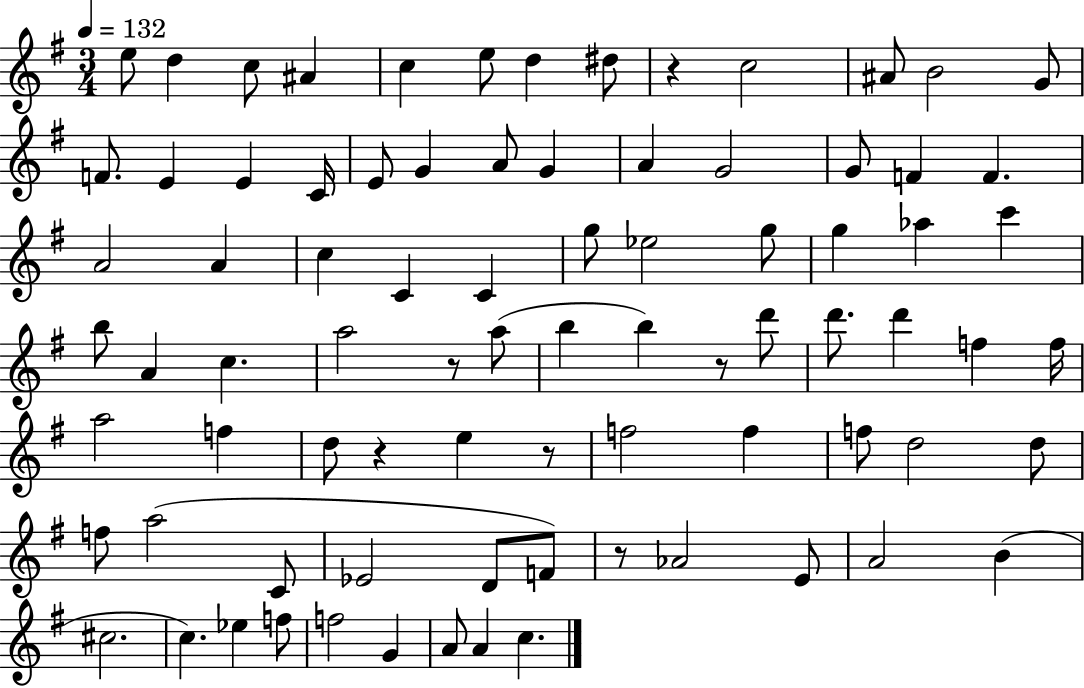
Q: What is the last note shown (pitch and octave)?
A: C5